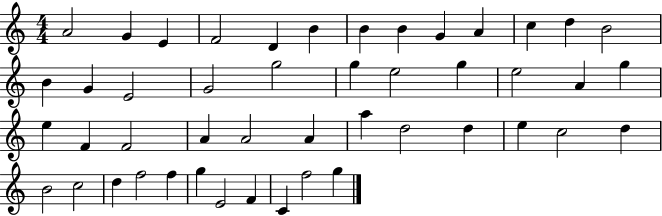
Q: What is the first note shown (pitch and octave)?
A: A4